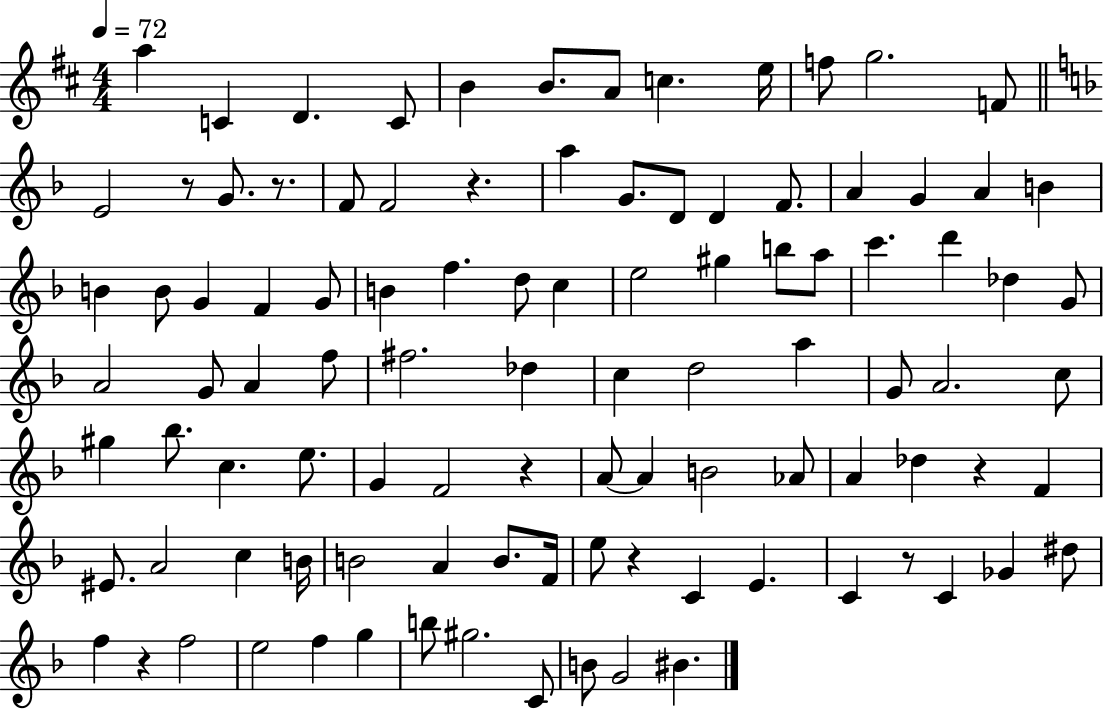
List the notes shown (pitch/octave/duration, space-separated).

A5/q C4/q D4/q. C4/e B4/q B4/e. A4/e C5/q. E5/s F5/e G5/h. F4/e E4/h R/e G4/e. R/e. F4/e F4/h R/q. A5/q G4/e. D4/e D4/q F4/e. A4/q G4/q A4/q B4/q B4/q B4/e G4/q F4/q G4/e B4/q F5/q. D5/e C5/q E5/h G#5/q B5/e A5/e C6/q. D6/q Db5/q G4/e A4/h G4/e A4/q F5/e F#5/h. Db5/q C5/q D5/h A5/q G4/e A4/h. C5/e G#5/q Bb5/e. C5/q. E5/e. G4/q F4/h R/q A4/e A4/q B4/h Ab4/e A4/q Db5/q R/q F4/q E#4/e. A4/h C5/q B4/s B4/h A4/q B4/e. F4/s E5/e R/q C4/q E4/q. C4/q R/e C4/q Gb4/q D#5/e F5/q R/q F5/h E5/h F5/q G5/q B5/e G#5/h. C4/e B4/e G4/h B#4/q.